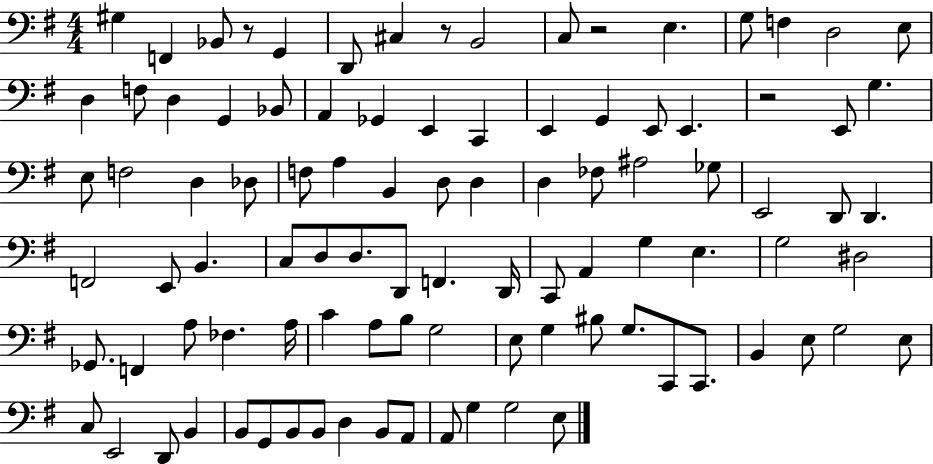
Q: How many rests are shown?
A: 4